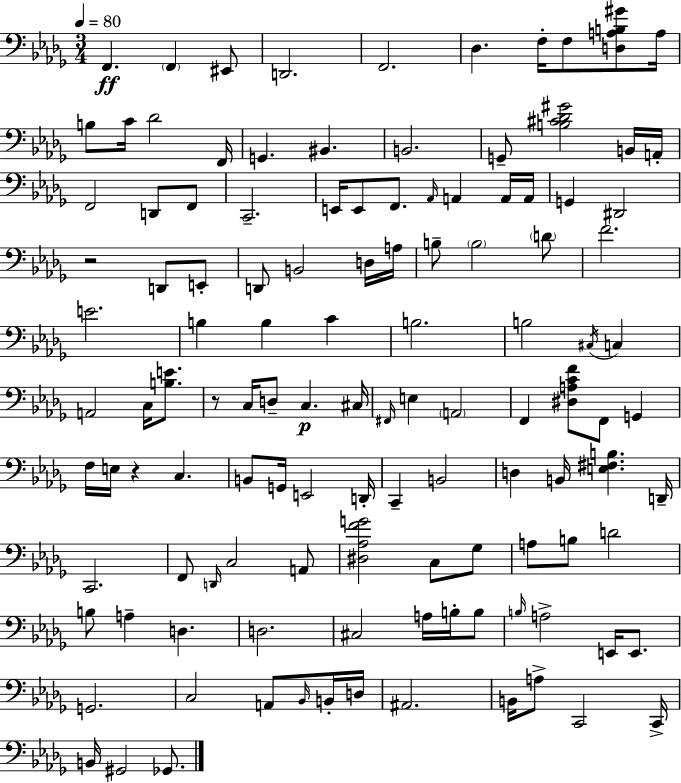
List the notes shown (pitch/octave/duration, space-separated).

F2/q. F2/q E#2/e D2/h. F2/h. Db3/q. F3/s F3/e [D3,A3,B3,G#4]/e A3/s B3/e C4/s Db4/h F2/s G2/q. B#2/q. B2/h. G2/e [B3,C#4,Db4,G#4]/h B2/s A2/s F2/h D2/e F2/e C2/h. E2/s E2/e F2/e. {Ab2/s} A2/q A2/s A2/s G2/q D#2/h R/h D2/e E2/e D2/e B2/h D3/s A3/s B3/e B3/h D4/e F4/h. E4/h. B3/q B3/q C4/q B3/h. B3/h {C#3/s} C3/q A2/h C3/s [B3,E4]/e. R/e C3/s D3/e C3/q. C#3/s {F#2/s} E3/q A2/h F2/q [D#3,A3,C4,F4]/e F2/e G2/q F3/s E3/s R/q C3/q. B2/e G2/s E2/h D2/s C2/q B2/h D3/q B2/s [E3,F#3,B3]/q. D2/s C2/h. F2/e {D2/s} C3/h A2/e [D#3,Ab3,F4,G4]/h C3/e Gb3/e A3/e B3/e D4/h B3/e A3/q D3/q. D3/h. C#3/h A3/s B3/s B3/e {B3/s} A3/h E2/s E2/e. G2/h. C3/h A2/e {Bb2/s} B2/s D3/s A#2/h. B2/s A3/e C2/h C2/s B2/s G#2/h Gb2/e.